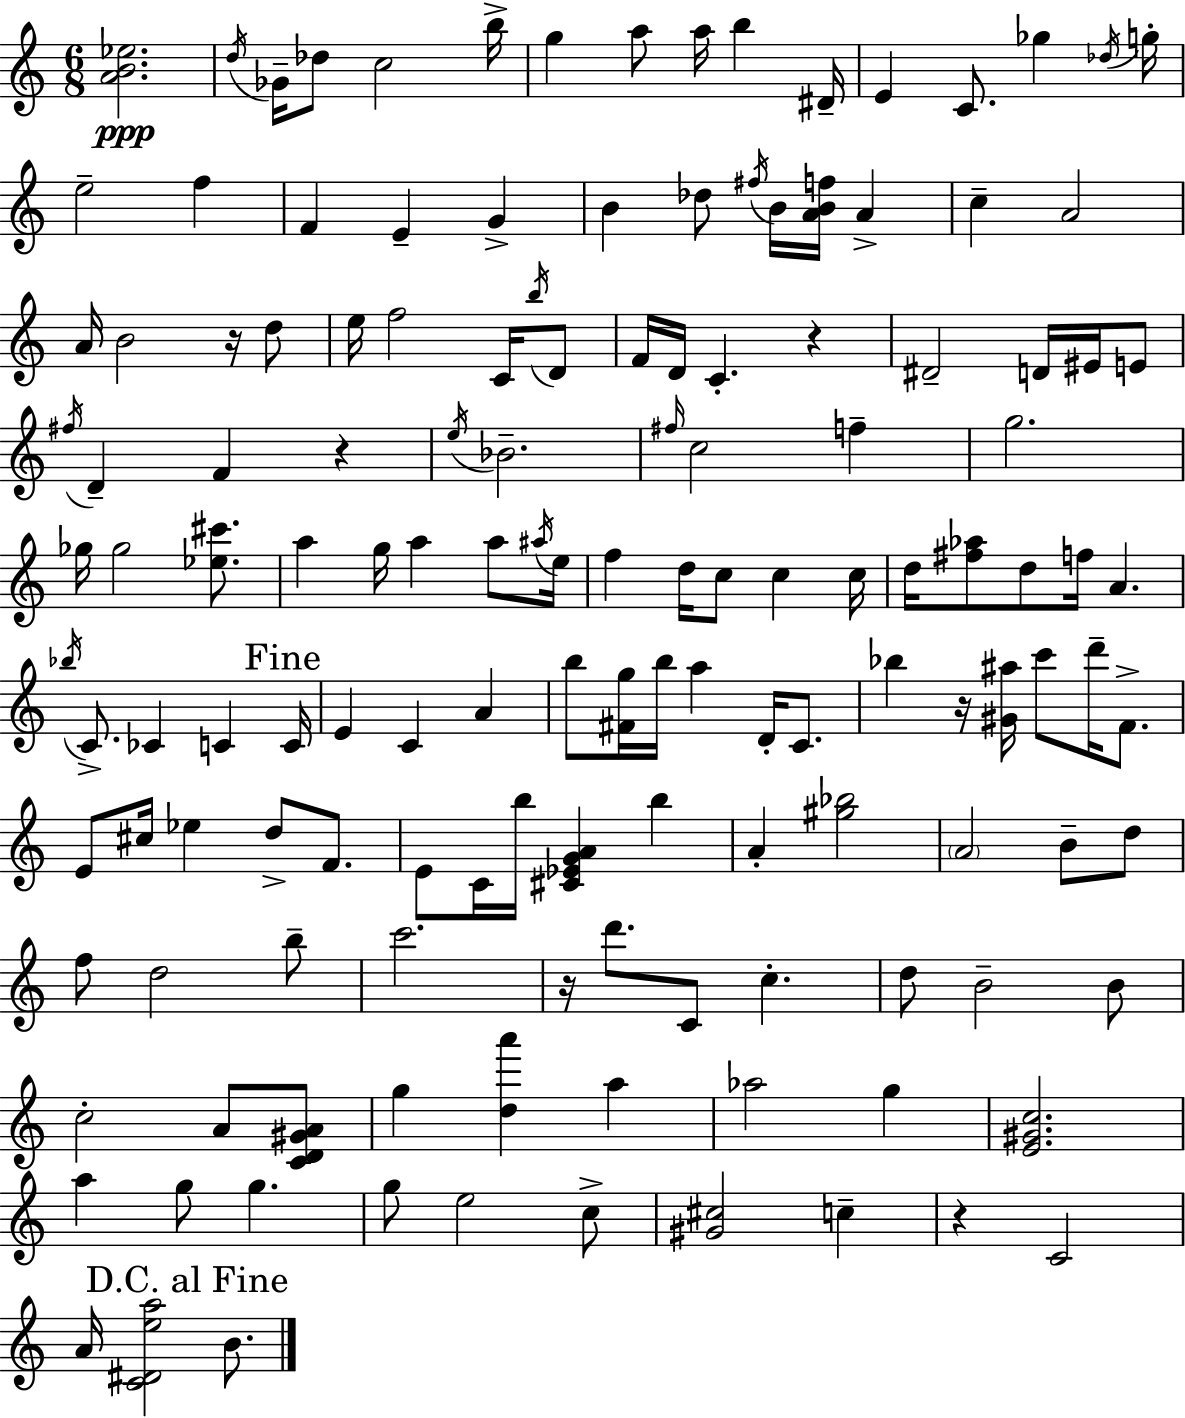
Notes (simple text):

[A4,B4,Eb5]/h. {D5/s} Gb4/s Db5/e C5/h B5/s G5/q A5/e A5/s B5/q D#4/s E4/q C4/e. Gb5/q {Db5/s} G5/s E5/h F5/q F4/q E4/q G4/q B4/q Db5/e {F#5/s} B4/s [A4,B4,F5]/s A4/q C5/q A4/h A4/s B4/h R/s D5/e E5/s F5/h C4/s {B5/s} D4/e F4/s D4/s C4/q. R/q D#4/h D4/s E#4/s E4/e {F#5/s} D4/q F4/q R/q {E5/s} Bb4/h. {F#5/s} C5/h F5/q G5/h. Gb5/s Gb5/h [Eb5,C#6]/e. A5/q G5/s A5/q A5/e {A#5/s} E5/s F5/q D5/s C5/e C5/q C5/s D5/s [F#5,Ab5]/e D5/e F5/s A4/q. {Bb5/s} C4/e. Cb4/q C4/q C4/s E4/q C4/q A4/q B5/e [F#4,G5]/s B5/s A5/q D4/s C4/e. Bb5/q R/s [G#4,A#5]/s C6/e D6/s F4/e. E4/e C#5/s Eb5/q D5/e F4/e. E4/e C4/s B5/s [C#4,Eb4,G4,A4]/q B5/q A4/q [G#5,Bb5]/h A4/h B4/e D5/e F5/e D5/h B5/e C6/h. R/s D6/e. C4/e C5/q. D5/e B4/h B4/e C5/h A4/e [C4,D4,G#4,A4]/e G5/q [D5,A6]/q A5/q Ab5/h G5/q [E4,G#4,C5]/h. A5/q G5/e G5/q. G5/e E5/h C5/e [G#4,C#5]/h C5/q R/q C4/h A4/s [C4,D#4,E5,A5]/h B4/e.